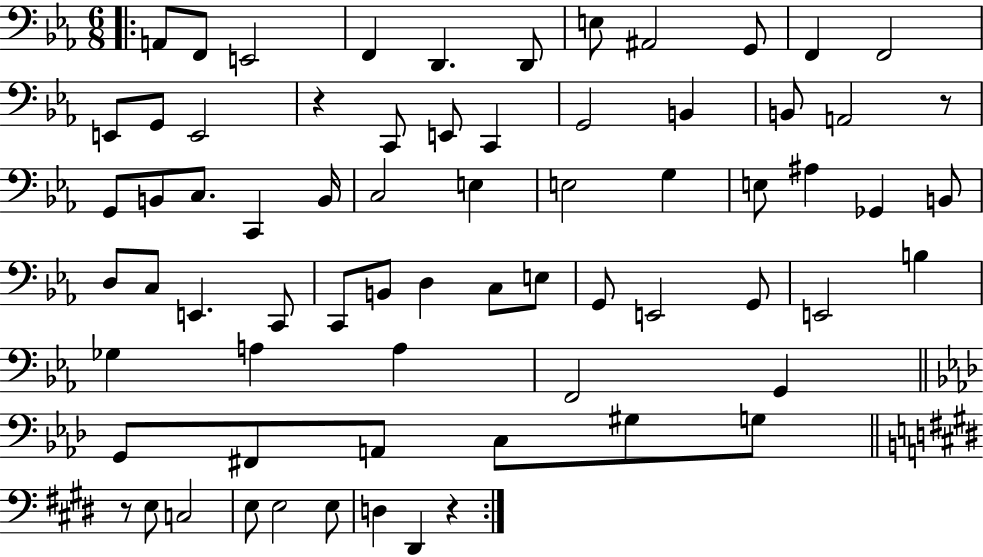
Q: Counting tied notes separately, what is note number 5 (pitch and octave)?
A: D2